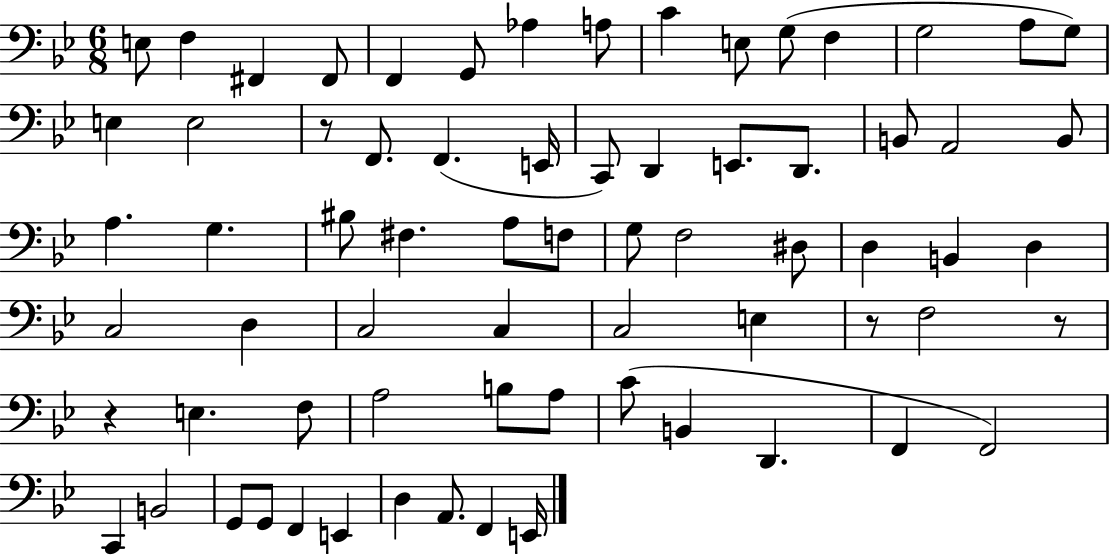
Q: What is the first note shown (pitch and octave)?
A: E3